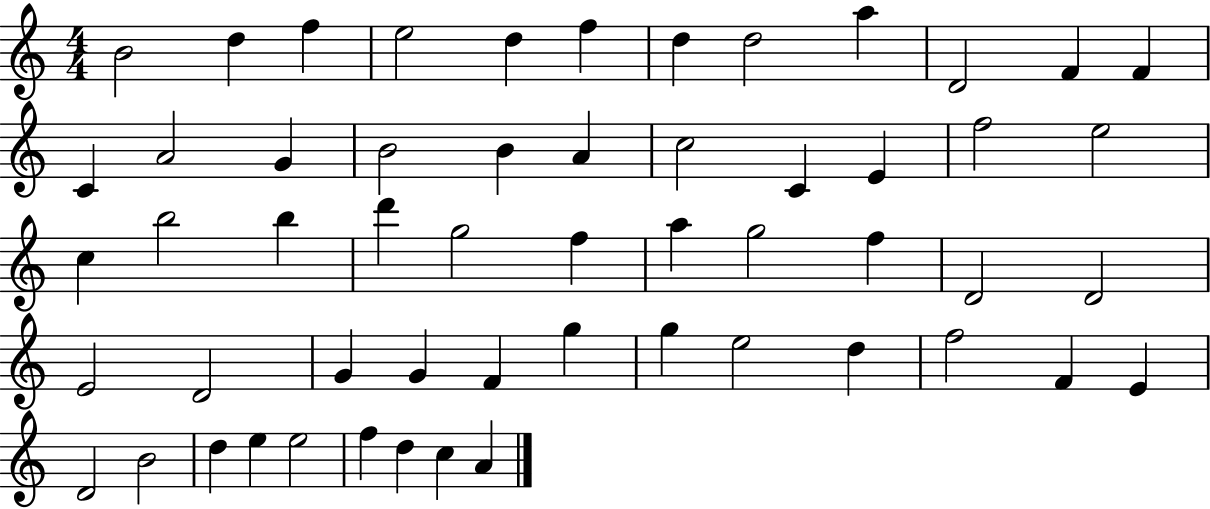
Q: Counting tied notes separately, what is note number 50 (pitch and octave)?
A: E5